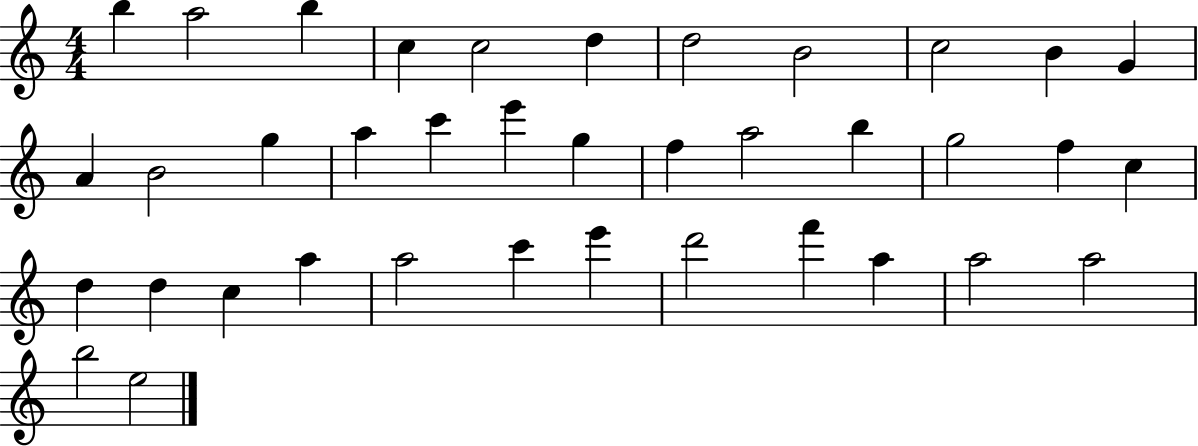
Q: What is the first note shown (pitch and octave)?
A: B5